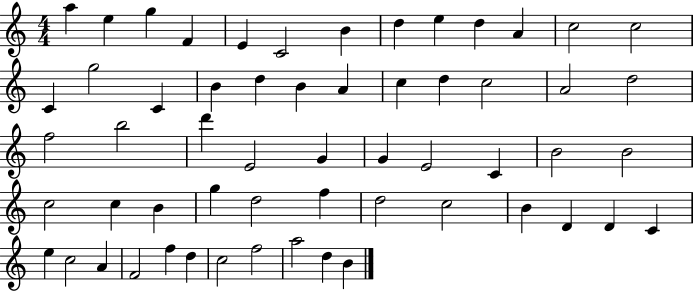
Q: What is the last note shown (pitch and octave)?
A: B4